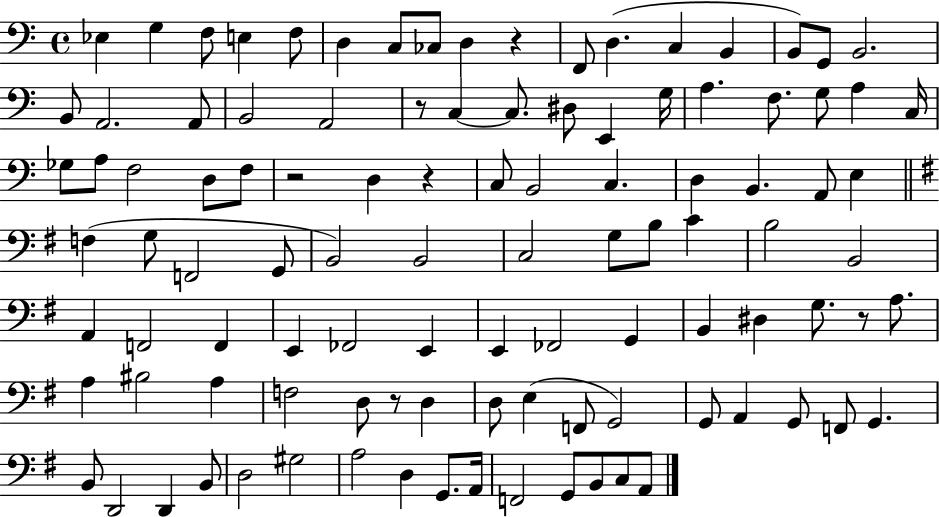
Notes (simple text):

Eb3/q G3/q F3/e E3/q F3/e D3/q C3/e Cb3/e D3/q R/q F2/e D3/q. C3/q B2/q B2/e G2/e B2/h. B2/e A2/h. A2/e B2/h A2/h R/e C3/q C3/e. D#3/e E2/q G3/s A3/q. F3/e. G3/e A3/q C3/s Gb3/e A3/e F3/h D3/e F3/e R/h D3/q R/q C3/e B2/h C3/q. D3/q B2/q. A2/e E3/q F3/q G3/e F2/h G2/e B2/h B2/h C3/h G3/e B3/e C4/q B3/h B2/h A2/q F2/h F2/q E2/q Fb2/h E2/q E2/q Fb2/h G2/q B2/q D#3/q G3/e. R/e A3/e. A3/q B#3/h A3/q F3/h D3/e R/e D3/q D3/e E3/q F2/e G2/h G2/e A2/q G2/e F2/e G2/q. B2/e D2/h D2/q B2/e D3/h G#3/h A3/h D3/q G2/e. A2/s F2/h G2/e B2/e C3/e A2/e